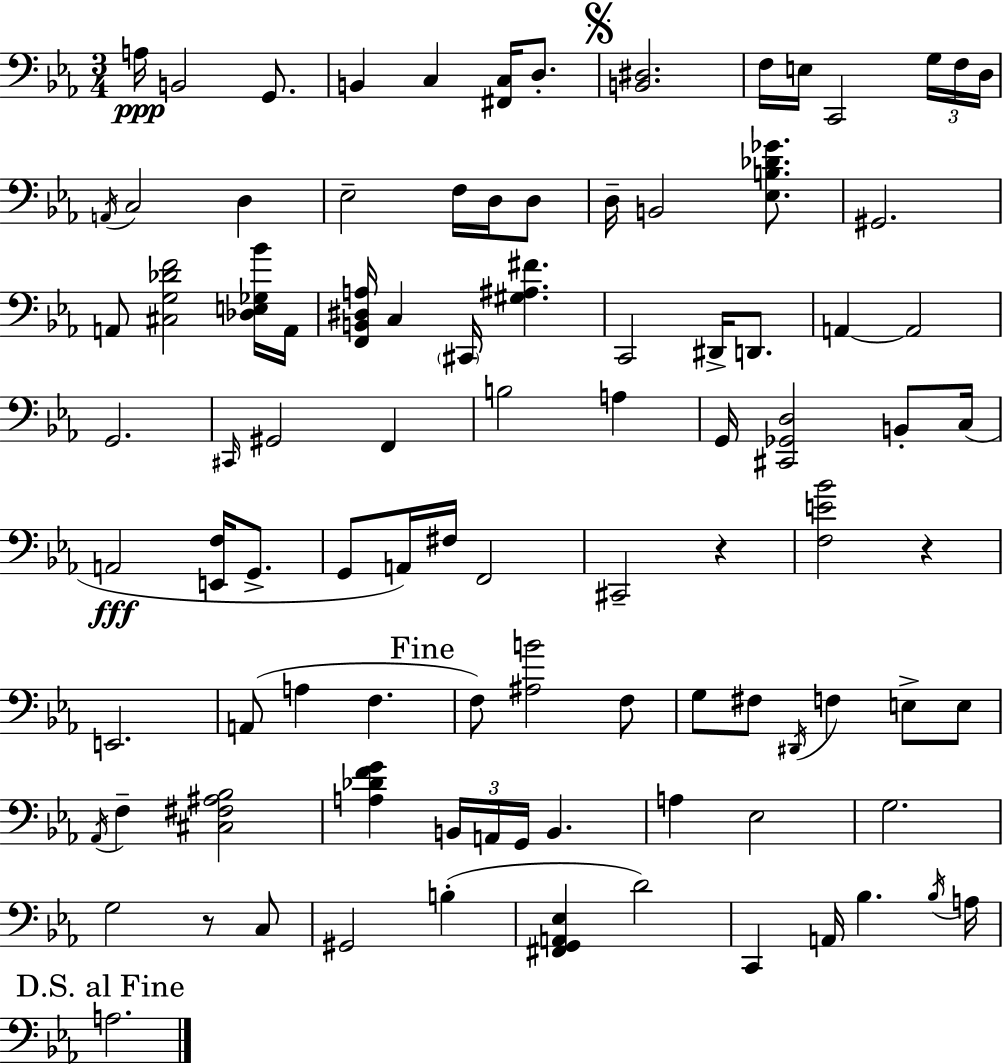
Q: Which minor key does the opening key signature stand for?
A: C minor